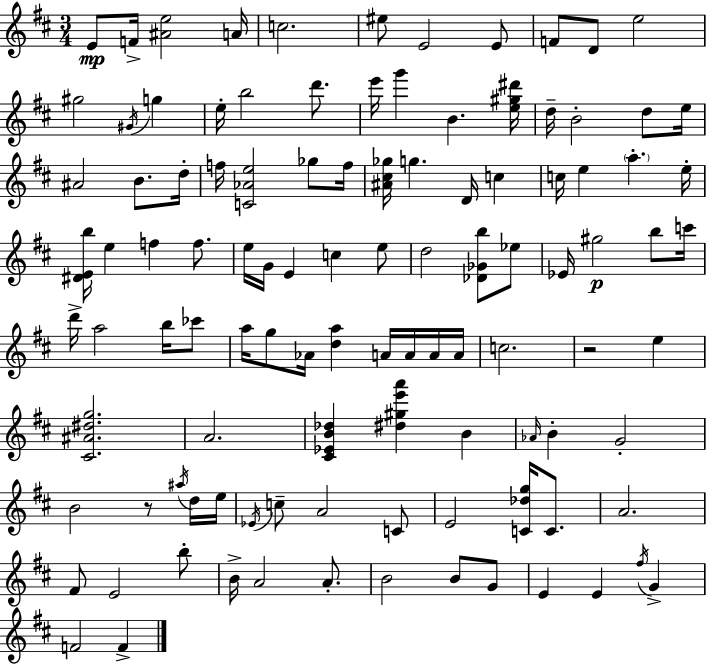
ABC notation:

X:1
T:
M:3/4
L:1/8
K:D
!mp!E !accent!=F/2 [^Ae]4 =A/2 | =c6 | ^e =E4 =E | =F D e4 |
^g4 {/^G/2} =g2 | .e/2 b4 d'3/2 | e'/2 g'2 B3 [e^g^d']/2 | !tenuto!d/2 .B4 d e/2 |
^A4 B3/2 .d/2 | =f/2 [=C_Ae]4 _g =f/2 | [^Ac_g]/2 =g3 D/2 =c2 | =c/2 e2 .a3 .e/2 |
[^DEb]/2 e2 =f2 =f3/2 | e/2 G/2 E2 =c2 e | d4 [_D_Gb] _e | _E/2 !p!^g4 b =c'/2 |
!accent!d'/2 a4 b/2 _c' | a/2 g _A/2 [d=a]2 =A/2 =A/2 =A/2 =A/2 | =c6 | z4 e2 |
[C^A^dg]6 | A6 | [C_EB_d]2 [^d^g=e'a']2 B2 | {_A/2} .B2 .G4 |
B4 z {/^a/2} d/2 e/2 | {/_E/2} !tenuto!=c A4 =C | E4 [=C_dg]/2 =C3/2 | A6 |
F E4 .b | !accent!B/2 A4 .A3/2 | B4 B G | E2 E2 {/f/2} !accent!G2 |
=F4 !accent!=F2 |]